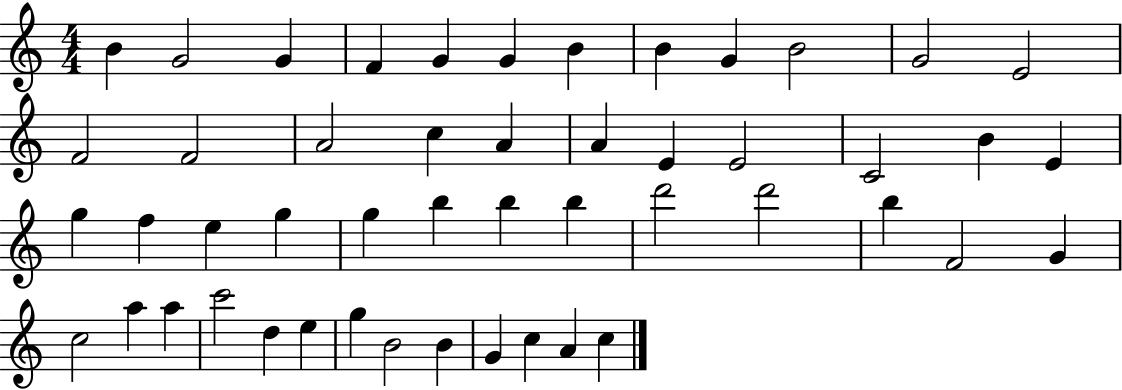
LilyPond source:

{
  \clef treble
  \numericTimeSignature
  \time 4/4
  \key c \major
  b'4 g'2 g'4 | f'4 g'4 g'4 b'4 | b'4 g'4 b'2 | g'2 e'2 | \break f'2 f'2 | a'2 c''4 a'4 | a'4 e'4 e'2 | c'2 b'4 e'4 | \break g''4 f''4 e''4 g''4 | g''4 b''4 b''4 b''4 | d'''2 d'''2 | b''4 f'2 g'4 | \break c''2 a''4 a''4 | c'''2 d''4 e''4 | g''4 b'2 b'4 | g'4 c''4 a'4 c''4 | \break \bar "|."
}